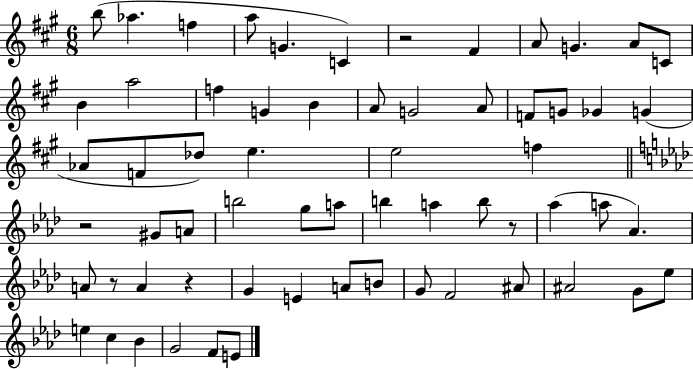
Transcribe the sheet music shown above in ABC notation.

X:1
T:
M:6/8
L:1/8
K:A
(b _a3 =f2 | a =G3 =C2) | z4 F2 | A =G3 A =C |
B2 a4 | =f2 =G2 B2 | A =G4 A | =F =G _G2 (=G2 |
_A =F _d) e3 | e4 =f2 ||
K:Fm
z4 ^G =A | =b4 g =a | =b2 =a2 =b z | (a2 =a _A3) |
=A z =A2 z2 | G2 =E2 =A =B | G F4 ^A | ^A4 G e |
=e2 c2 B2 | G4 F =E |]